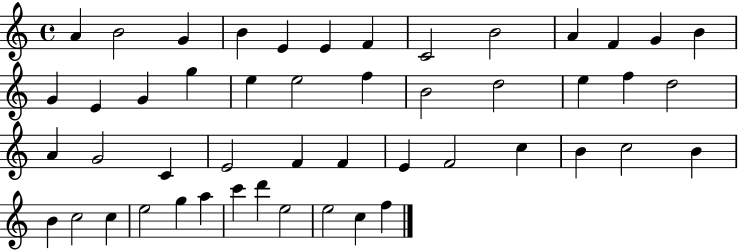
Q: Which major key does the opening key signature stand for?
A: C major